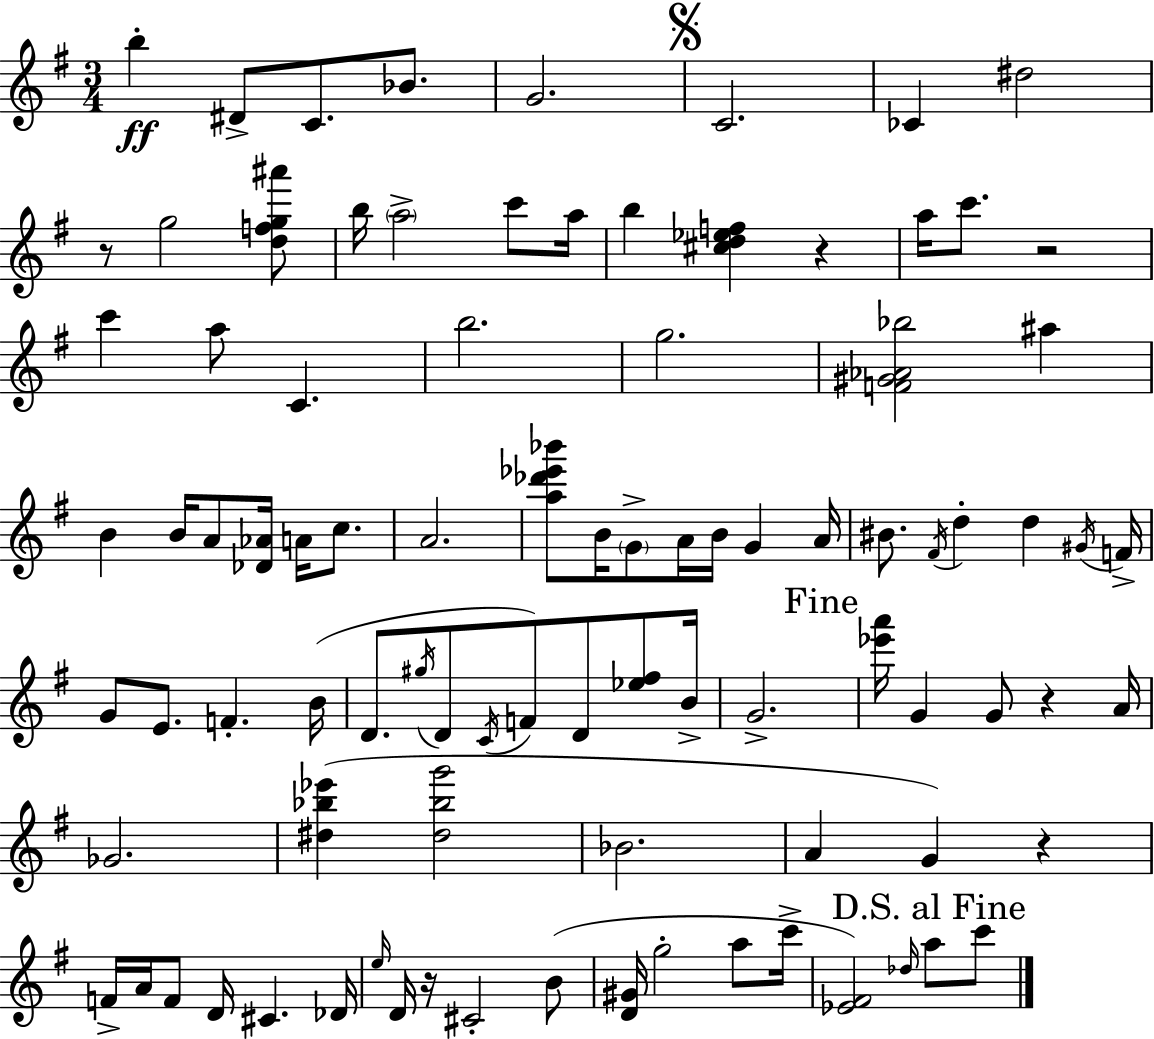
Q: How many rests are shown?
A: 6